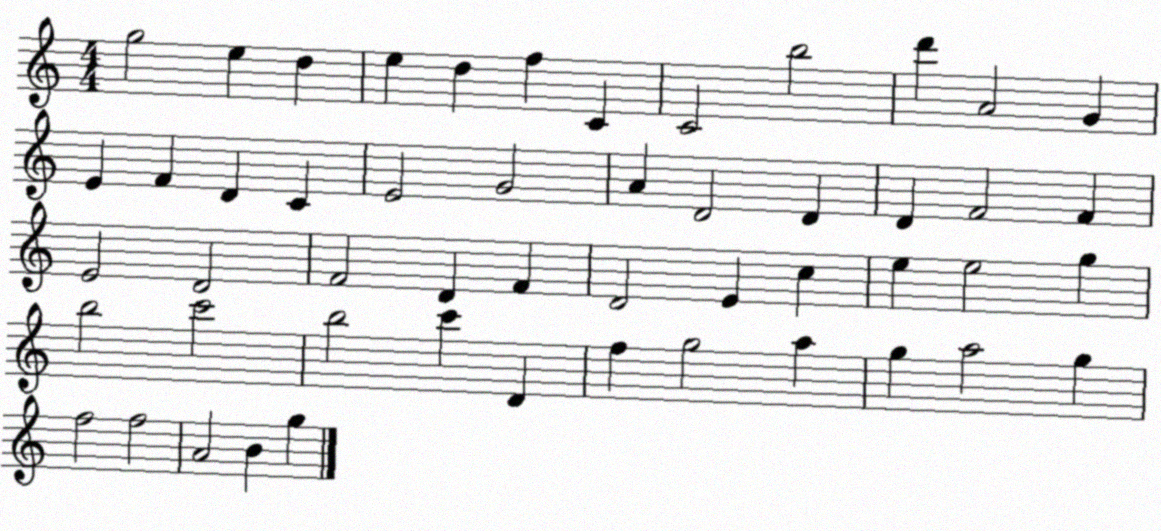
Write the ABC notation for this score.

X:1
T:
M:4/4
L:1/8
K:C
g4 e2 d2 | e2 d2 f2 C2 | C4 b4 | d'2 A4 G2 |
E2 F2 D2 C2 | E4 G4 | A2 D4 D2 | D2 F4 F2 |
E4 D4 | F4 D2 F2 | D4 E2 c2 | e2 e4 g2 |
b4 c'4 | b4 c'2 D2 | f2 g4 a2 | g2 a4 g2 |
f4 f4 | A4 B2 g2 |]